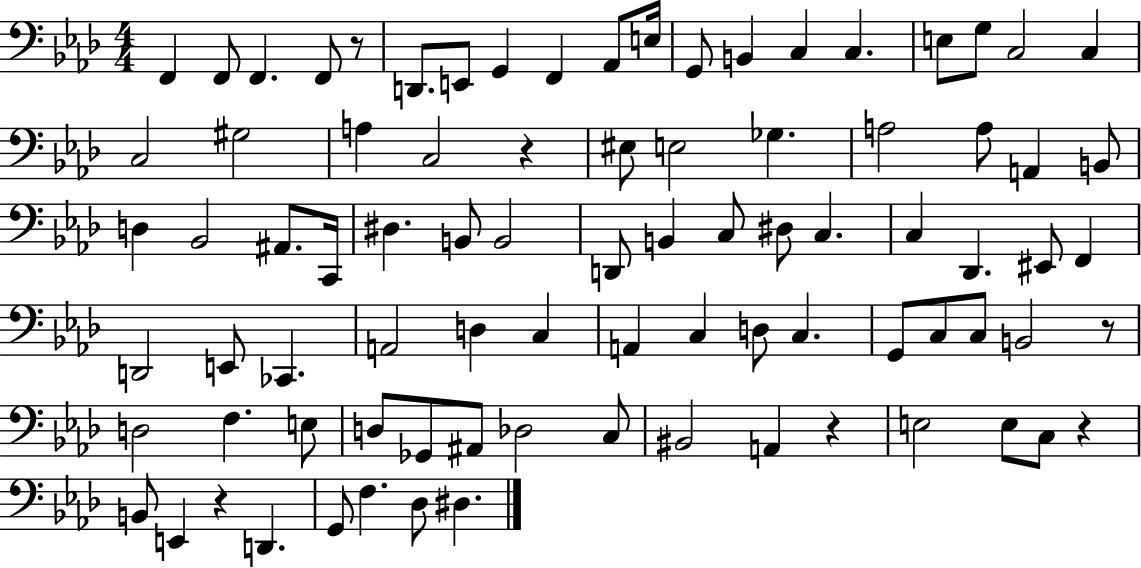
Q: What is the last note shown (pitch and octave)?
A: D#3